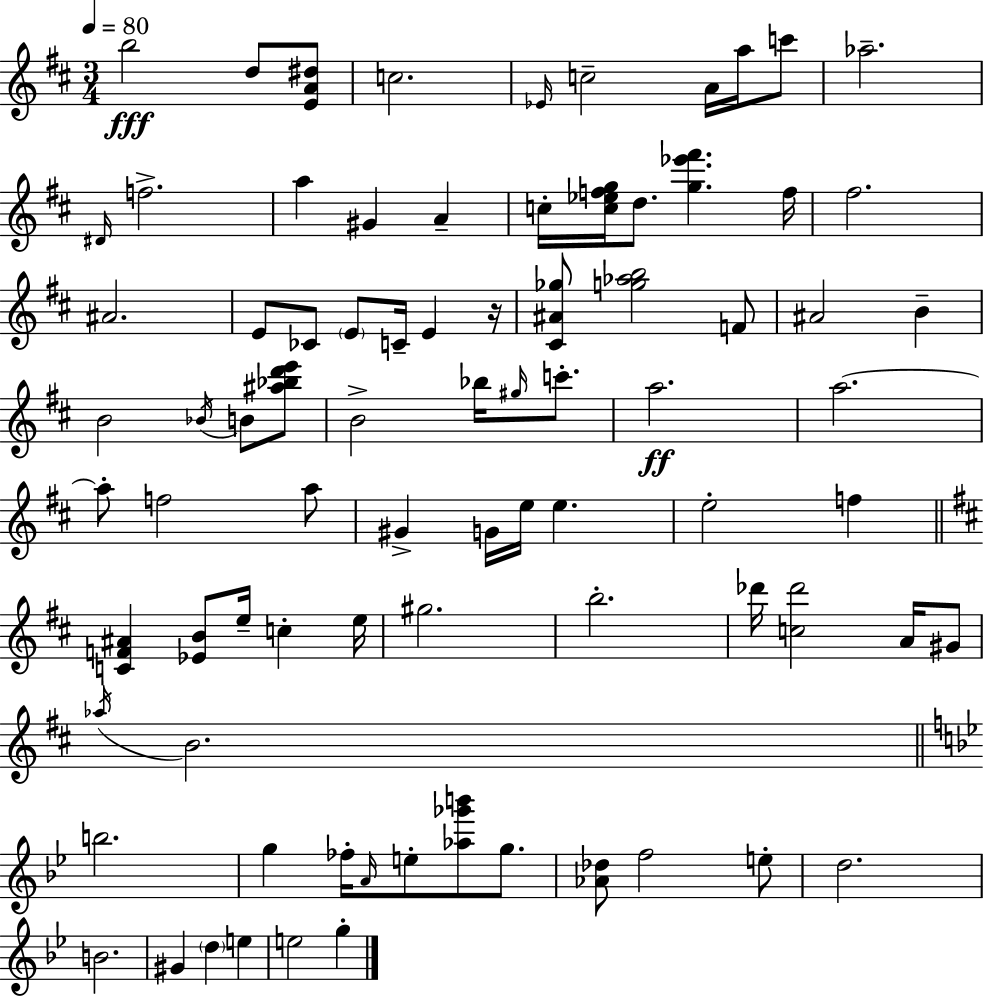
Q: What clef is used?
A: treble